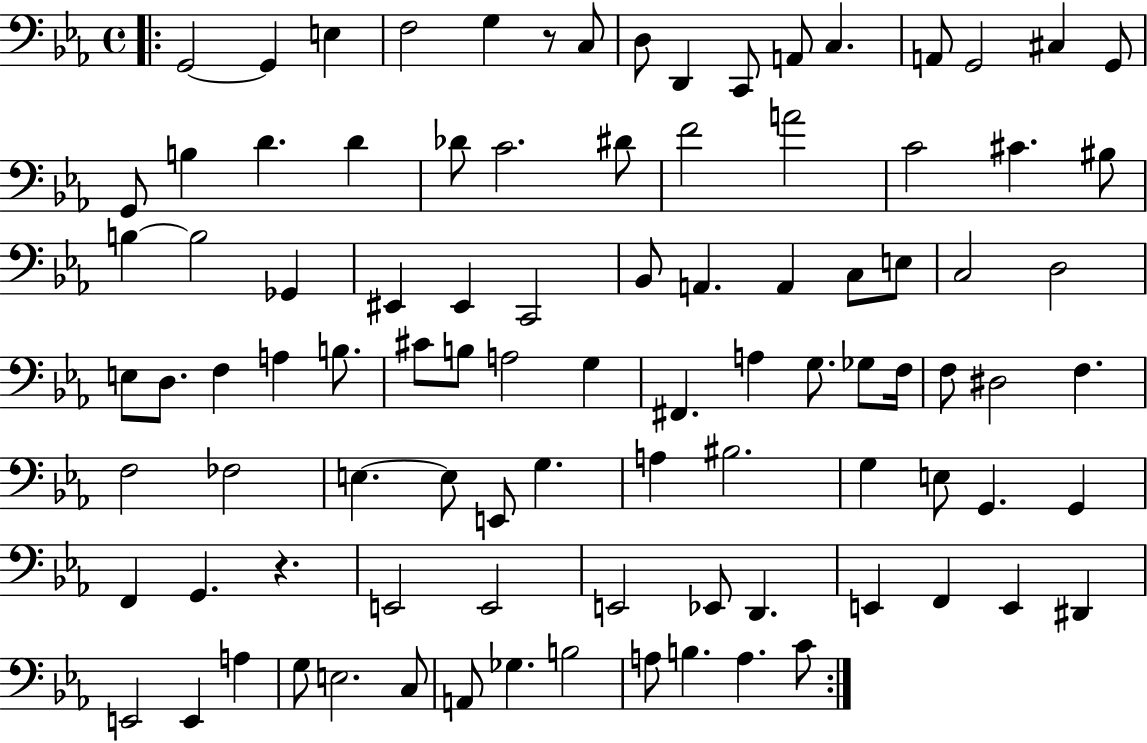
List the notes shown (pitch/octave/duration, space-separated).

G2/h G2/q E3/q F3/h G3/q R/e C3/e D3/e D2/q C2/e A2/e C3/q. A2/e G2/h C#3/q G2/e G2/e B3/q D4/q. D4/q Db4/e C4/h. D#4/e F4/h A4/h C4/h C#4/q. B#3/e B3/q B3/h Gb2/q E#2/q E#2/q C2/h Bb2/e A2/q. A2/q C3/e E3/e C3/h D3/h E3/e D3/e. F3/q A3/q B3/e. C#4/e B3/e A3/h G3/q F#2/q. A3/q G3/e. Gb3/e F3/s F3/e D#3/h F3/q. F3/h Fb3/h E3/q. E3/e E2/e G3/q. A3/q B#3/h. G3/q E3/e G2/q. G2/q F2/q G2/q. R/q. E2/h E2/h E2/h Eb2/e D2/q. E2/q F2/q E2/q D#2/q E2/h E2/q A3/q G3/e E3/h. C3/e A2/e Gb3/q. B3/h A3/e B3/q. A3/q. C4/e